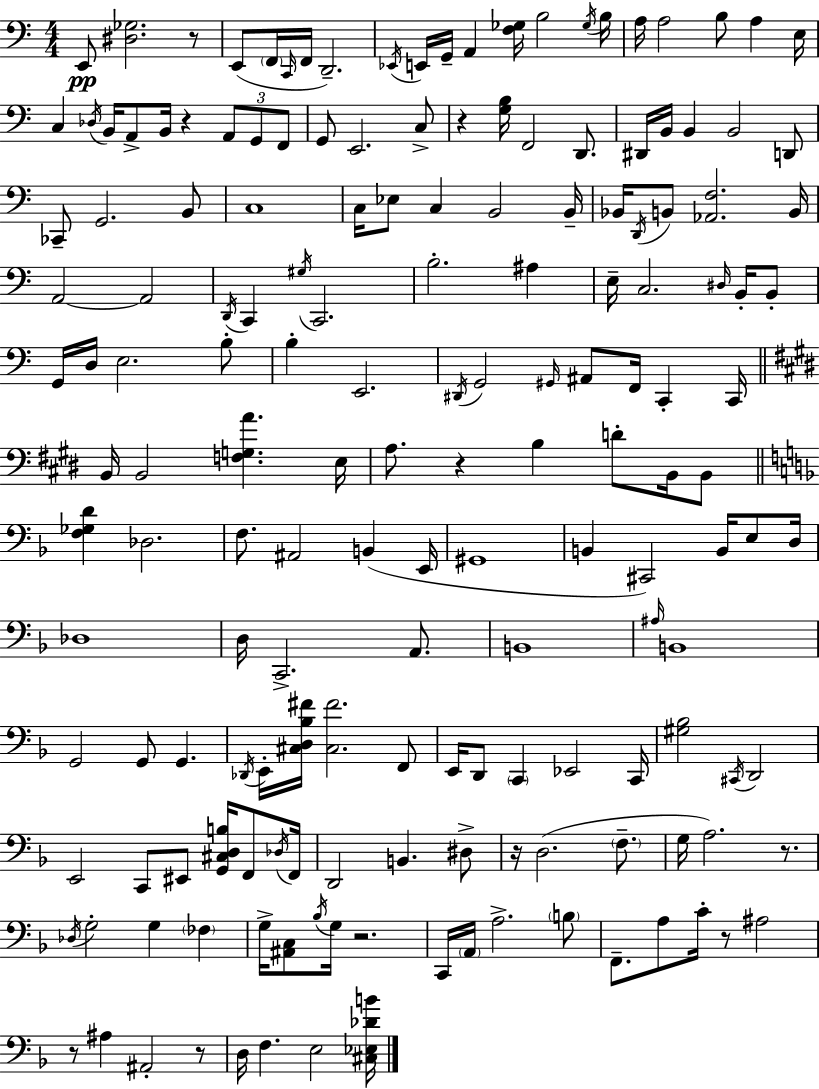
E2/e [D#3,Gb3]/h. R/e E2/e F2/s {C2/s} F2/s D2/h. {Eb2/s} E2/s G2/s A2/q [F3,Gb3]/s B3/h {Gb3/s} B3/s A3/s A3/h B3/e A3/q E3/s C3/q {Db3/s} B2/s A2/e B2/s R/q 3(A2/e G2/e F2/e) G2/e E2/h. C3/e R/q [G3,B3]/s F2/h D2/e. D#2/s B2/s B2/q B2/h D2/e Cb2/e G2/h. B2/e C3/w C3/s Eb3/e C3/q B2/h B2/s Bb2/s {D2/s} B2/e [Ab2,F3]/h. B2/s A2/h A2/h {D2/s} C2/q {G#3/s} C2/h. B3/h. A#3/q E3/s C3/h. {D#3/s} B2/s B2/e G2/s D3/s E3/h. B3/e B3/q E2/h. {D#2/s} G2/h {G#2/s} A#2/e F2/s C2/q C2/s B2/s B2/h [F3,G3,A4]/q. E3/s A3/e. R/q B3/q D4/e B2/s B2/e [F3,Gb3,D4]/q Db3/h. F3/e. A#2/h B2/q E2/s G#2/w B2/q C#2/h B2/s E3/e D3/s Db3/w D3/s C2/h. A2/e. B2/w {A#3/s} B2/w G2/h G2/e G2/q. {Db2/s} E2/s [C#3,D3,Bb3,F#4]/s [C#3,F#4]/h. F2/e E2/s D2/e C2/q Eb2/h C2/s [G#3,Bb3]/h {C#2/s} D2/h E2/h C2/e E#2/e [G2,C#3,D3,B3]/s F2/e {Db3/s} F2/s D2/h B2/q. D#3/e R/s D3/h. F3/e. G3/s A3/h. R/e. {Db3/s} G3/h G3/q Fb3/q G3/s [A#2,C3]/e {Bb3/s} G3/s R/h. C2/s A2/s A3/h. B3/e F2/e. A3/e C4/s R/e A#3/h R/e A#3/q A#2/h R/e D3/s F3/q. E3/h [C#3,Eb3,Db4,B4]/s